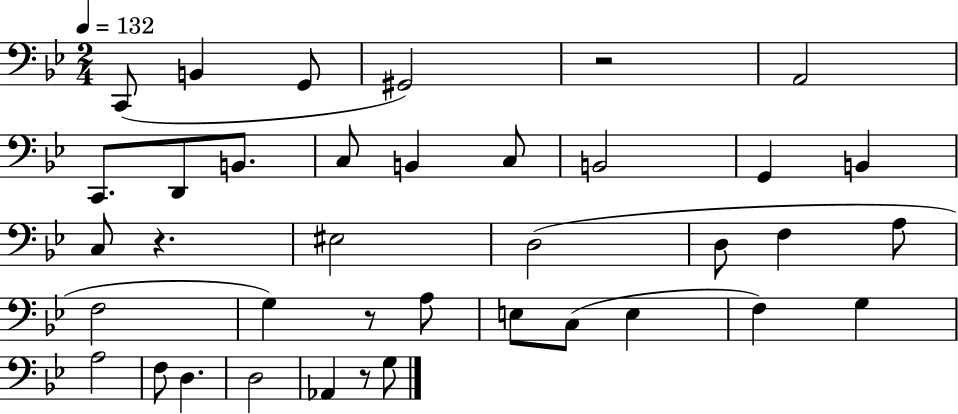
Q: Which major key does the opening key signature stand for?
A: Bb major